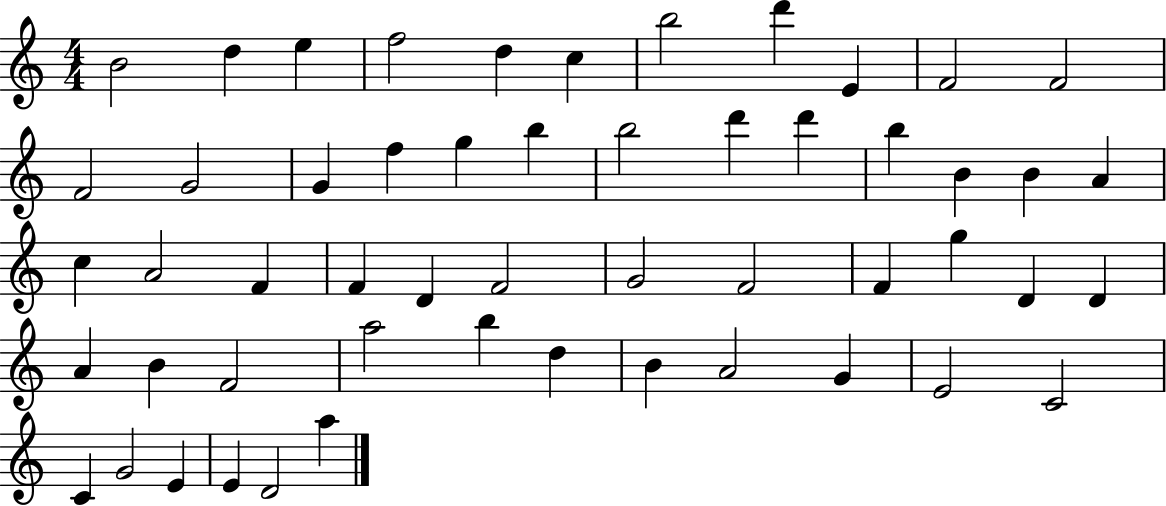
X:1
T:
M:4/4
L:1/8
K:C
B4 d2 e2 | f4 d2 c2 | b4 d'2 E2 | F4 F4 |
F4 G4 | G2 f2 g2 b2 | b4 d'2 d'2 | b2 B2 B2 A2 |
c2 A4 F2 | F2 D2 F4 | G4 F4 | F2 g2 D2 D2 |
A2 B2 F4 | a4 b2 d2 | B2 A4 G2 | E4 C4 |
C2 G4 E2 | E2 D4 a2 |]